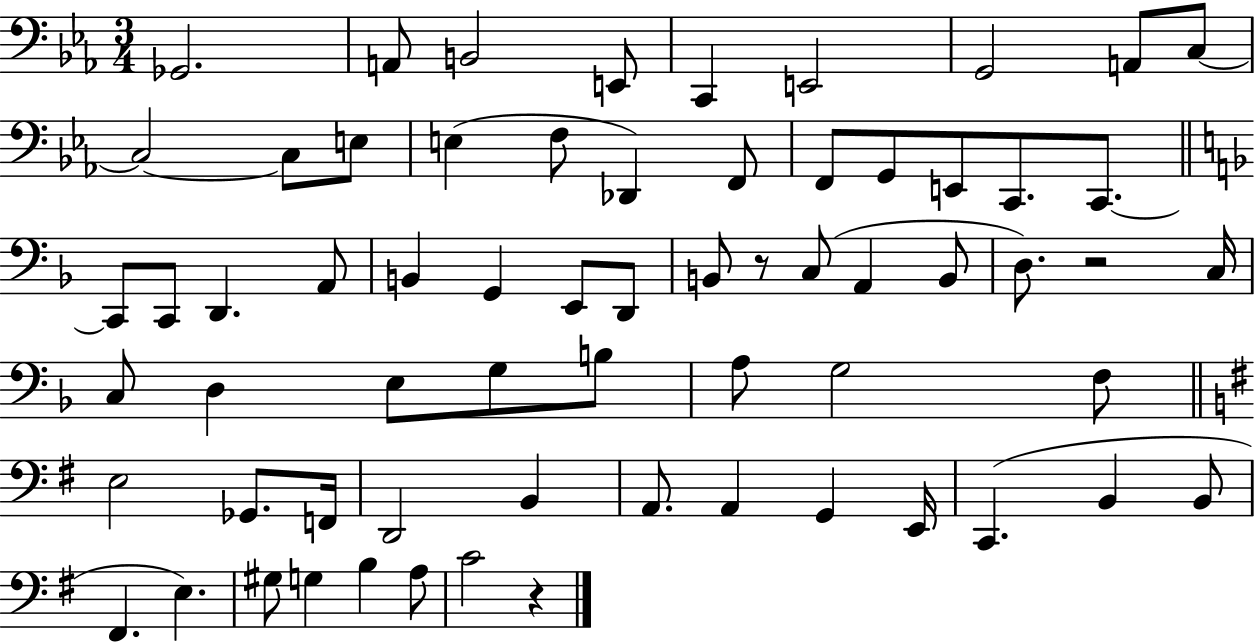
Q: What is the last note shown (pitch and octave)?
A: C4